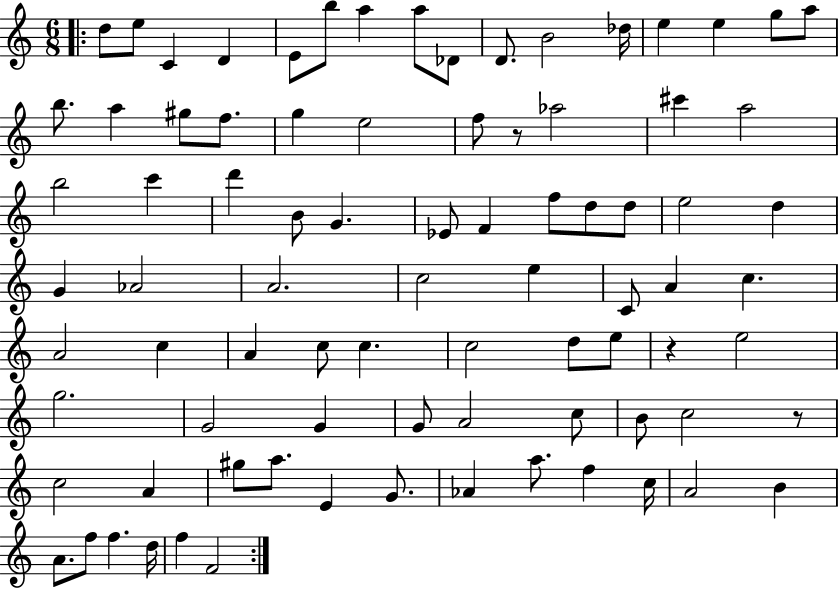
{
  \clef treble
  \numericTimeSignature
  \time 6/8
  \key c \major
  \repeat volta 2 { \bar ".|:" d''8 e''8 c'4 d'4 | e'8 b''8 a''4 a''8 des'8 | d'8. b'2 des''16 | e''4 e''4 g''8 a''8 | \break b''8. a''4 gis''8 f''8. | g''4 e''2 | f''8 r8 aes''2 | cis'''4 a''2 | \break b''2 c'''4 | d'''4 b'8 g'4. | ees'8 f'4 f''8 d''8 d''8 | e''2 d''4 | \break g'4 aes'2 | a'2. | c''2 e''4 | c'8 a'4 c''4. | \break a'2 c''4 | a'4 c''8 c''4. | c''2 d''8 e''8 | r4 e''2 | \break g''2. | g'2 g'4 | g'8 a'2 c''8 | b'8 c''2 r8 | \break c''2 a'4 | gis''8 a''8. e'4 g'8. | aes'4 a''8. f''4 c''16 | a'2 b'4 | \break a'8. f''8 f''4. d''16 | f''4 f'2 | }
}